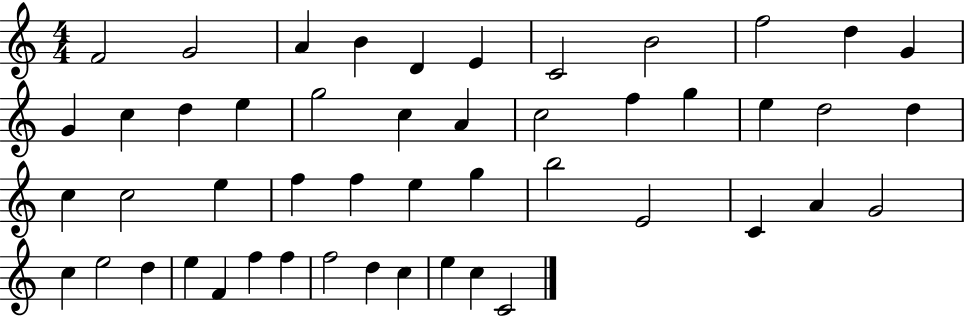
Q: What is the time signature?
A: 4/4